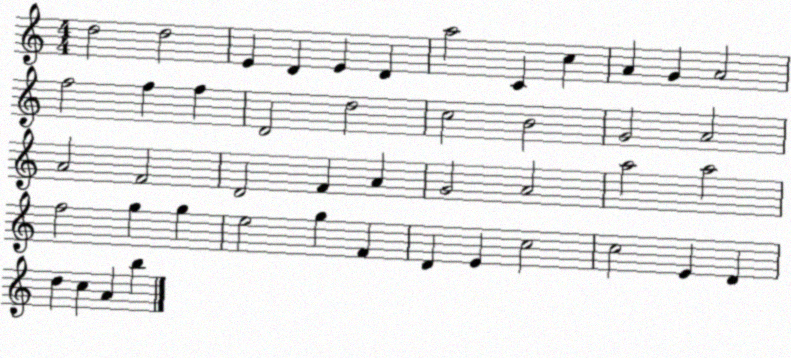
X:1
T:
M:4/4
L:1/8
K:C
d4 d4 | E2 D2 E2 D2 | a4 C2 c2 | A2 G2 A4 |
f4 f2 f2 | D4 d4 | c4 B4 | G4 A4 |
A4 F4 | D4 F2 A2 | G4 A4 | a4 a4 |
f4 g2 g2 | e4 g2 F2 | D2 E2 c4 | c4 E2 D2 |
d2 c2 A2 b2 |]